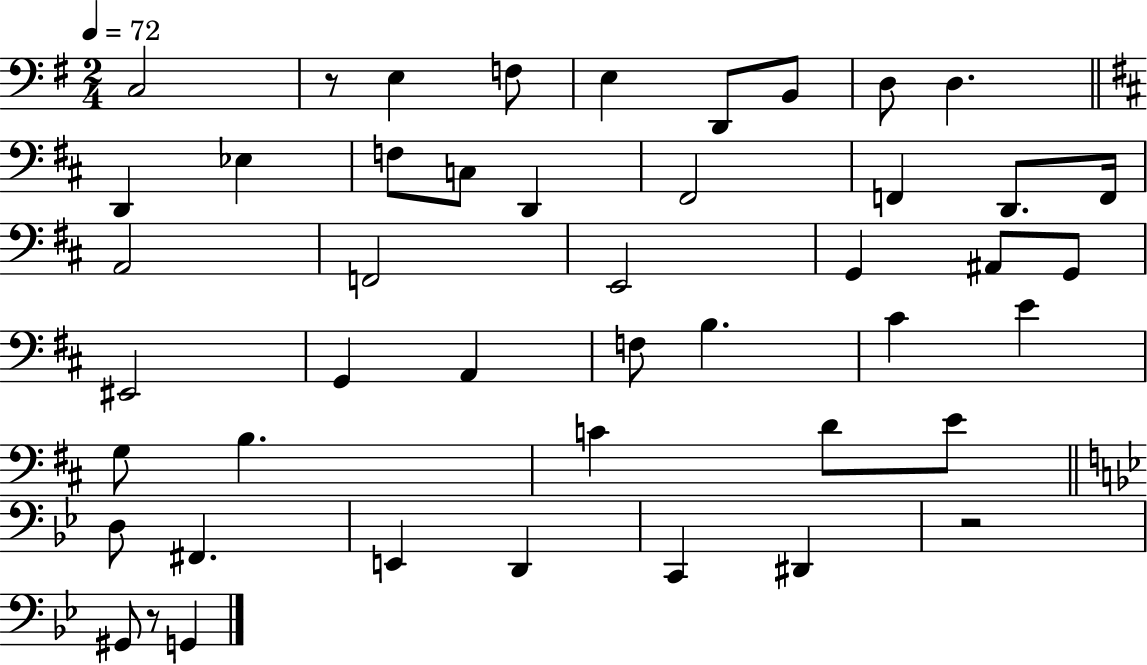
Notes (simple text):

C3/h R/e E3/q F3/e E3/q D2/e B2/e D3/e D3/q. D2/q Eb3/q F3/e C3/e D2/q F#2/h F2/q D2/e. F2/s A2/h F2/h E2/h G2/q A#2/e G2/e E#2/h G2/q A2/q F3/e B3/q. C#4/q E4/q G3/e B3/q. C4/q D4/e E4/e D3/e F#2/q. E2/q D2/q C2/q D#2/q R/h G#2/e R/e G2/q